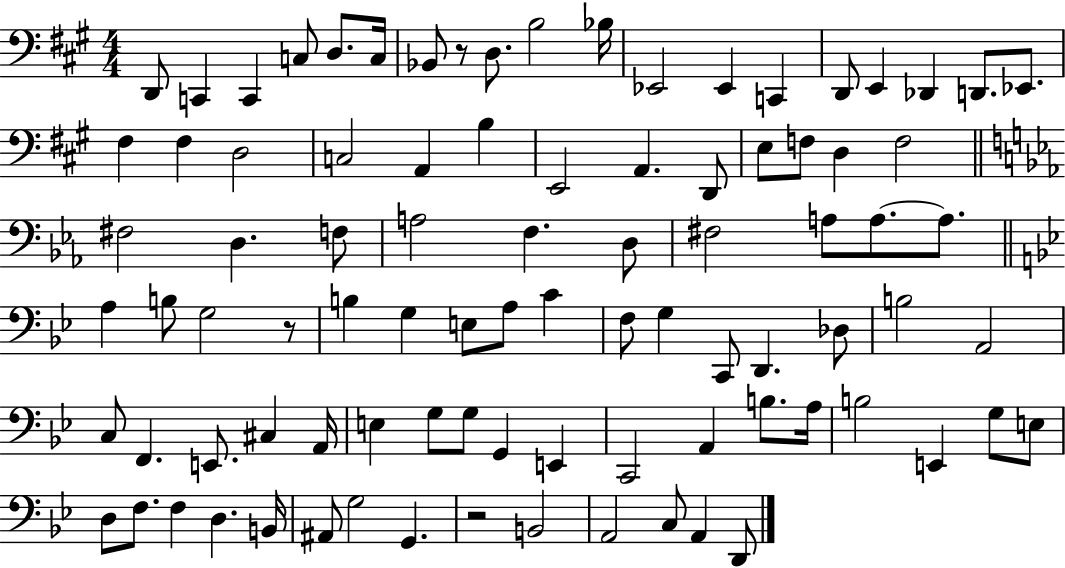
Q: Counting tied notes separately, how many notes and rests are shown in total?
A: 90